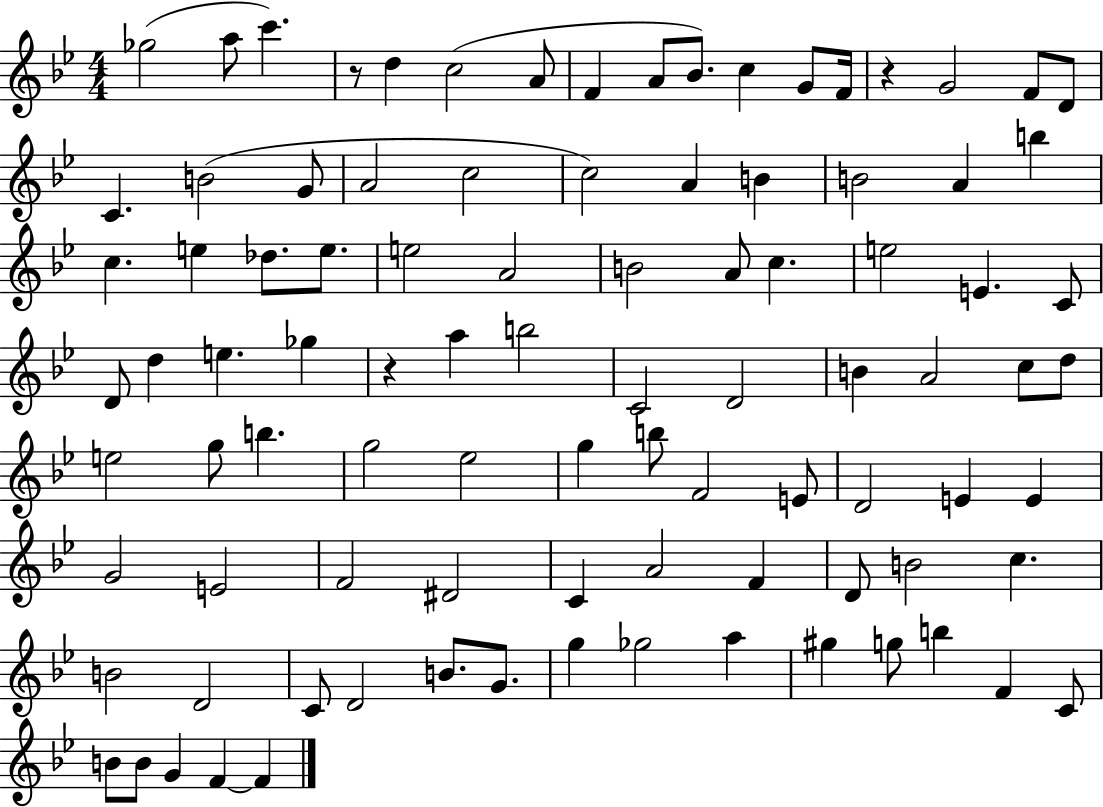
Gb5/h A5/e C6/q. R/e D5/q C5/h A4/e F4/q A4/e Bb4/e. C5/q G4/e F4/s R/q G4/h F4/e D4/e C4/q. B4/h G4/e A4/h C5/h C5/h A4/q B4/q B4/h A4/q B5/q C5/q. E5/q Db5/e. E5/e. E5/h A4/h B4/h A4/e C5/q. E5/h E4/q. C4/e D4/e D5/q E5/q. Gb5/q R/q A5/q B5/h C4/h D4/h B4/q A4/h C5/e D5/e E5/h G5/e B5/q. G5/h Eb5/h G5/q B5/e F4/h E4/e D4/h E4/q E4/q G4/h E4/h F4/h D#4/h C4/q A4/h F4/q D4/e B4/h C5/q. B4/h D4/h C4/e D4/h B4/e. G4/e. G5/q Gb5/h A5/q G#5/q G5/e B5/q F4/q C4/e B4/e B4/e G4/q F4/q F4/q